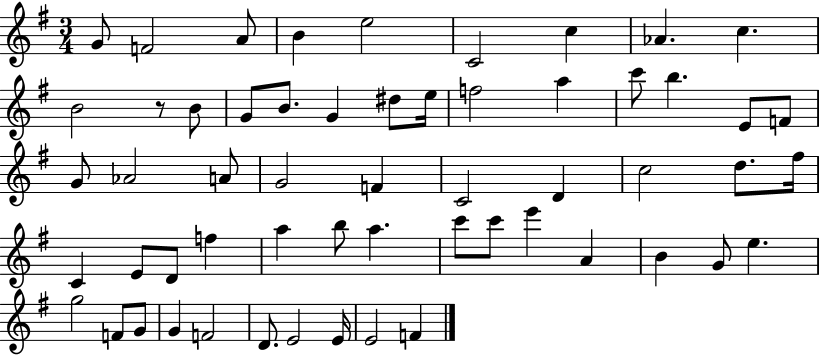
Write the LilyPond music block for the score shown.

{
  \clef treble
  \numericTimeSignature
  \time 3/4
  \key g \major
  g'8 f'2 a'8 | b'4 e''2 | c'2 c''4 | aes'4. c''4. | \break b'2 r8 b'8 | g'8 b'8. g'4 dis''8 e''16 | f''2 a''4 | c'''8 b''4. e'8 f'8 | \break g'8 aes'2 a'8 | g'2 f'4 | c'2 d'4 | c''2 d''8. fis''16 | \break c'4 e'8 d'8 f''4 | a''4 b''8 a''4. | c'''8 c'''8 e'''4 a'4 | b'4 g'8 e''4. | \break g''2 f'8 g'8 | g'4 f'2 | d'8. e'2 e'16 | e'2 f'4 | \break \bar "|."
}